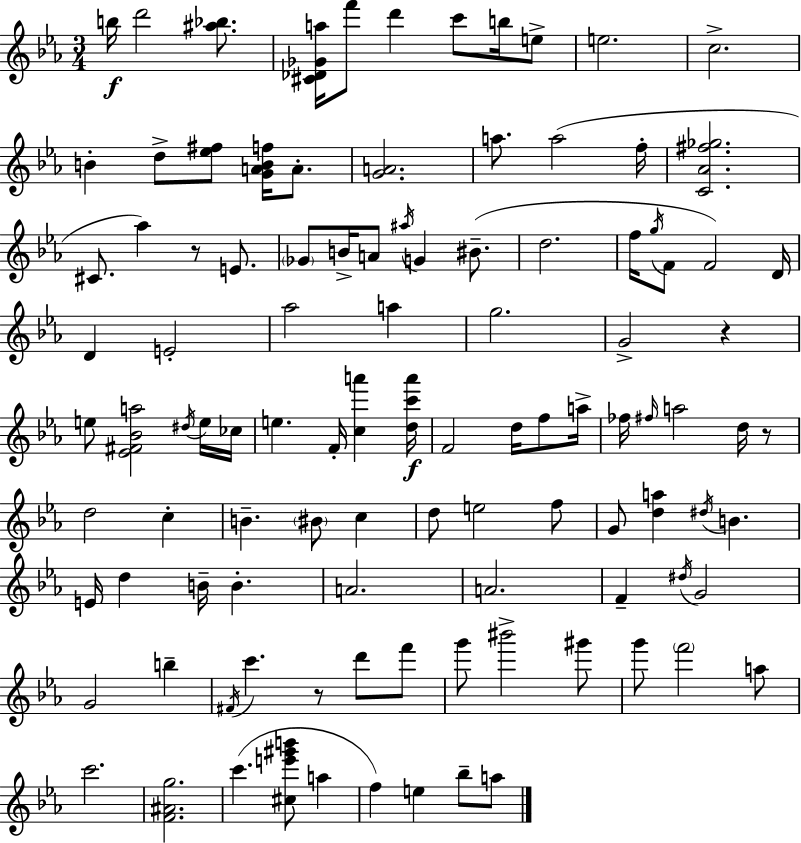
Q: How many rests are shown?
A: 4